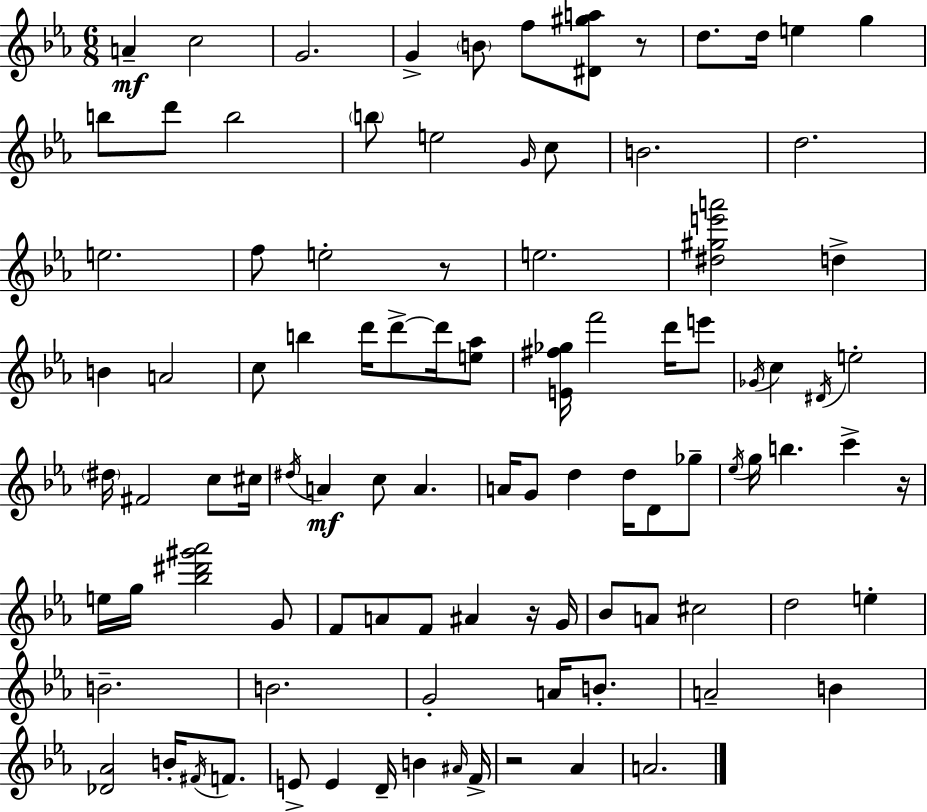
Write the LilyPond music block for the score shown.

{
  \clef treble
  \numericTimeSignature
  \time 6/8
  \key ees \major
  a'4--\mf c''2 | g'2. | g'4-> \parenthesize b'8 f''8 <dis' gis'' a''>8 r8 | d''8. d''16 e''4 g''4 | \break b''8 d'''8 b''2 | \parenthesize b''8 e''2 \grace { g'16 } c''8 | b'2. | d''2. | \break e''2. | f''8 e''2-. r8 | e''2. | <dis'' gis'' e''' a'''>2 d''4-> | \break b'4 a'2 | c''8 b''4 d'''16 d'''8->~ d'''16 <e'' aes''>8 | <e' fis'' ges''>16 f'''2 d'''16 e'''8 | \acciaccatura { ges'16 } c''4 \acciaccatura { dis'16 } e''2-. | \break \parenthesize dis''16 fis'2 c''8 cis''16 | \acciaccatura { dis''16 } a'4\mf c''8 a'4. | a'16 g'8 d''4 d''16 d'8 ges''8-- | \acciaccatura { ees''16 } g''16 b''4. c'''4-> r16 | \break e''16 g''16 <bes'' dis''' gis''' aes'''>2 g'8 | f'8 a'8 f'8 ais'4 r16 g'16 | bes'8 a'8 cis''2 | d''2 e''4-. | \break b'2.-- | b'2. | g'2-. a'16 b'8.-. | a'2-- b'4 | \break <des' aes'>2 b'16-. \acciaccatura { fis'16 } f'8. | e'8-> e'4 d'16-- b'4 \grace { ais'16 } f'16-> | r2 aes'4 | a'2. | \break \bar "|."
}